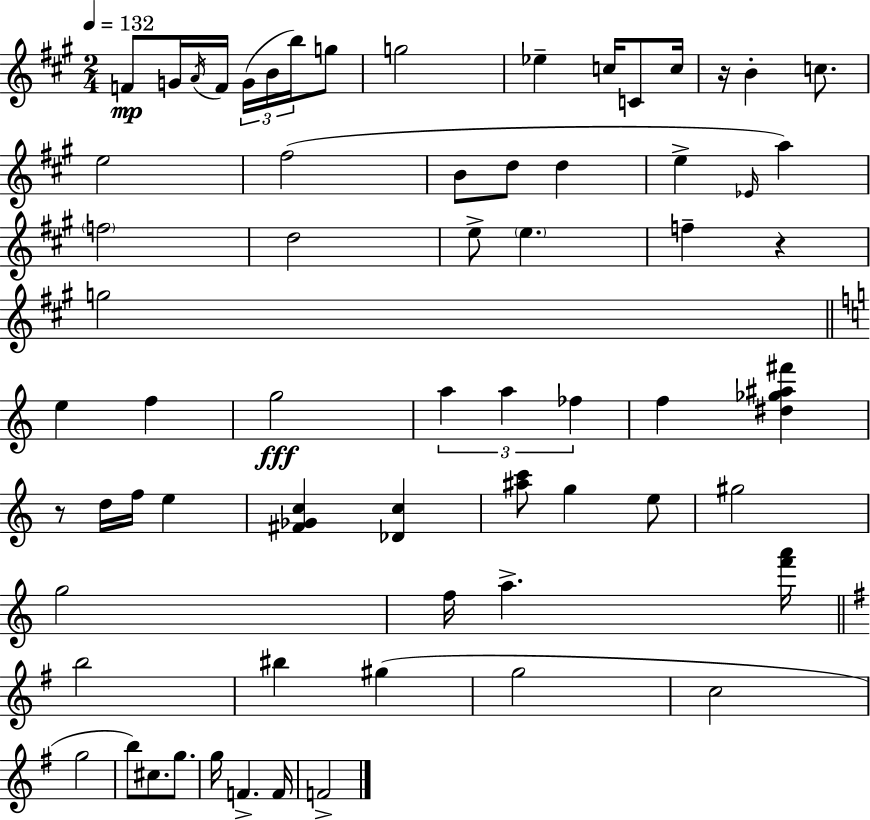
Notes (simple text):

F4/e G4/s {A4/s} F4/s 3(G4/s B4/s B5/s) G5/e G5/h Eb5/q C5/s C4/e C5/s R/s B4/q C5/e. E5/h F#5/h B4/e D5/e D5/q E5/q {Eb4/s} A5/q F5/h D5/h E5/e E5/q. F5/q R/q G5/h E5/q F5/q G5/h 3(A5/q A5/q Fb5/q) F5/q [D#5,Gb5,A#5,F#6]/q R/e D5/s F5/s E5/q [F#4,Gb4,C5]/q [Db4,C5]/q [A#5,C6]/e G5/q E5/e G#5/h G5/h F5/s A5/q. [F6,A6]/s B5/h B#5/q G#5/q G5/h C5/h G5/h B5/e C#5/e. G5/e. G5/s F4/q. F4/s F4/h